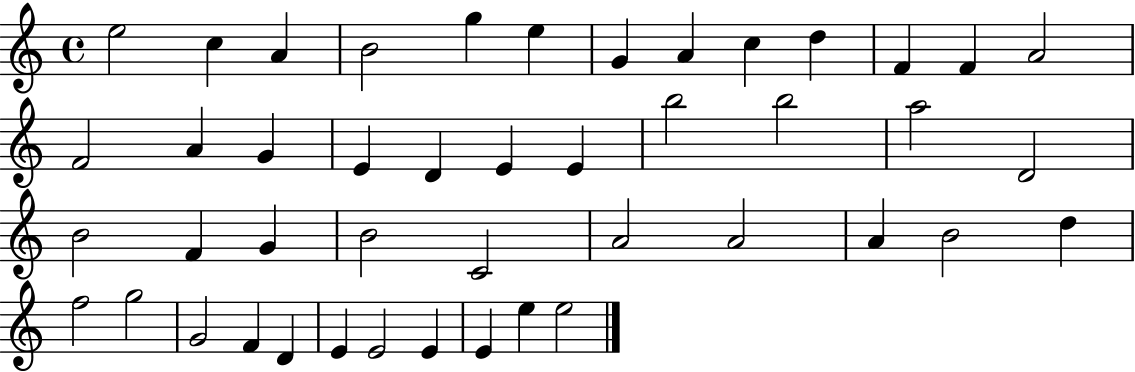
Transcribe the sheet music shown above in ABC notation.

X:1
T:
M:C
L:1/8
K:C
e4 c2 A2 | B4 g2 e2 | G2 A2 c2 d2 | F2 F2 A4 |
F4 A2 G2 | E2 D2 E2 E2 | b4 b4 | a4 D4 |
B4 F2 G2 | B4 C4 | A4 A4 | A2 B4 d2 |
f4 g4 | G4 F2 D2 | E2 E4 E2 | E2 e2 e4 |]